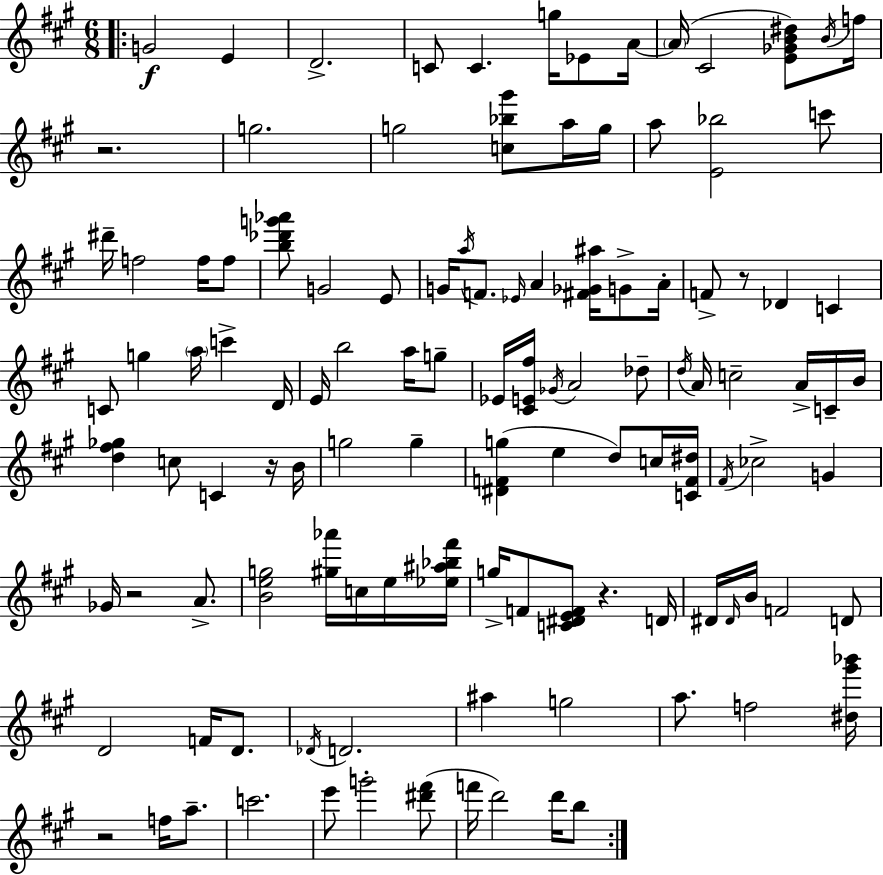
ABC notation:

X:1
T:
M:6/8
L:1/8
K:A
|: !f!=G4 E2 | !accent!D6 | =C =C3 =g/2 _E A/2- | (A/2 C4 [E_GB^d]) {/B/2} =f/2 |
z6 | =g6 | =g4 [=c_b^g'] a/2 =g/2 | a [E_b]4 =c' |
!tenuto!^d'/2 =f4 =f/2 =f | [b_d'=g'_a'] =G4 E | =G/2 {/a/2} =F3/2 {_E/2} A2 [^F_G^a]/2 !accent!=G .=A/2 | !accent!=F z _D2 =C2 |
=C =g2 a/2 !accent!=c'2 D/2 | E/2 b4 a/2 !tenuto!=g | _E/2 [C=Ef]/2 {/_G/2} A4 !tenuto!_d | {/d/2} A/2 !tenuto!=c4 !accent!A/2 !tenuto!=C/2 B/2 |
[df_g]2 =c =C2 z/2 B/2 | =g4 !tenuto!=g2 | ([^D=F=g]2 e2 =d) =c/2 [=C=F^d]/2 | {/F/2} !accent!_c4 =G2 |
_G/2 z4 !accent!A3/2 | [Be=g]4 [^g_a']/2 =c/2 e/2 [_e^a_bf']/2 | !accent!=g/2 =F [=C^DE=F] z3 =D/2 | ^D/2 {^D/2} B/2 =F4 =D |
D4 =F/2 D3/2 | {/_D/2} =D6 | ^a2 =g4 | a3/2 =f4 [^dg'_b']/2 |
z4 =f/2 !tenuto!a3/2 | =c'6 | e' .=g'4 ([^d'f'] | =f'/2 d'4) d'/2 b :|